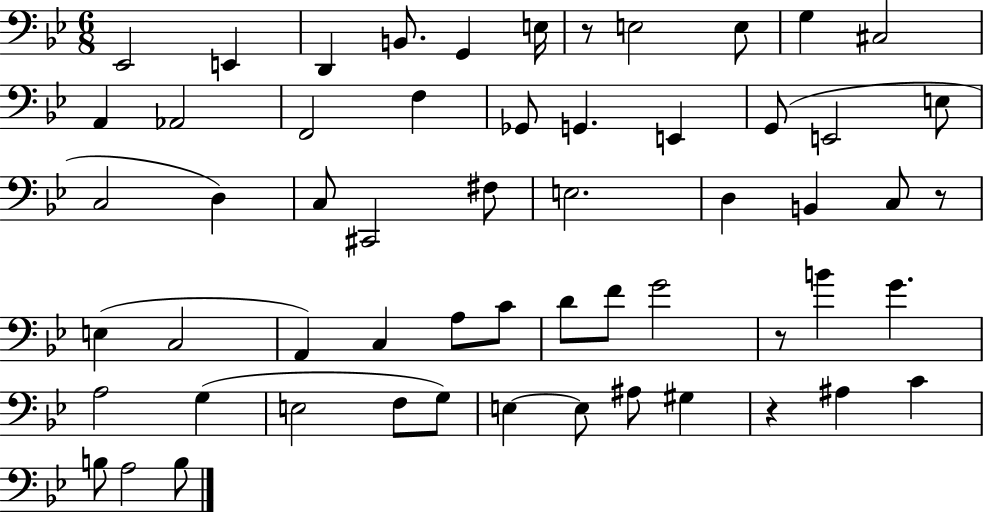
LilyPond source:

{
  \clef bass
  \numericTimeSignature
  \time 6/8
  \key bes \major
  ees,2 e,4 | d,4 b,8. g,4 e16 | r8 e2 e8 | g4 cis2 | \break a,4 aes,2 | f,2 f4 | ges,8 g,4. e,4 | g,8( e,2 e8 | \break c2 d4) | c8 cis,2 fis8 | e2. | d4 b,4 c8 r8 | \break e4( c2 | a,4) c4 a8 c'8 | d'8 f'8 g'2 | r8 b'4 g'4. | \break a2 g4( | e2 f8 g8) | e4~ e8 ais8 gis4 | r4 ais4 c'4 | \break b8 a2 b8 | \bar "|."
}